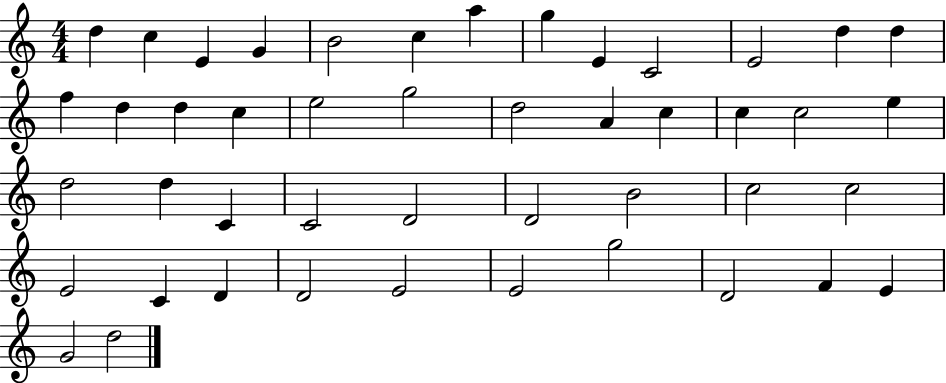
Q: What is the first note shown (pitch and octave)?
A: D5